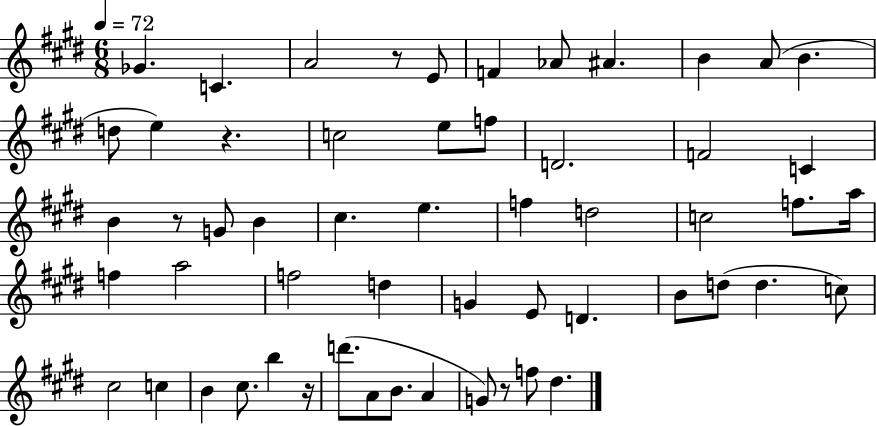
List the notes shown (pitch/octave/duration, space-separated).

Gb4/q. C4/q. A4/h R/e E4/e F4/q Ab4/e A#4/q. B4/q A4/e B4/q. D5/e E5/q R/q. C5/h E5/e F5/e D4/h. F4/h C4/q B4/q R/e G4/e B4/q C#5/q. E5/q. F5/q D5/h C5/h F5/e. A5/s F5/q A5/h F5/h D5/q G4/q E4/e D4/q. B4/e D5/e D5/q. C5/e C#5/h C5/q B4/q C#5/e. B5/q R/s D6/e. A4/e B4/e. A4/q G4/e R/e F5/e D#5/q.